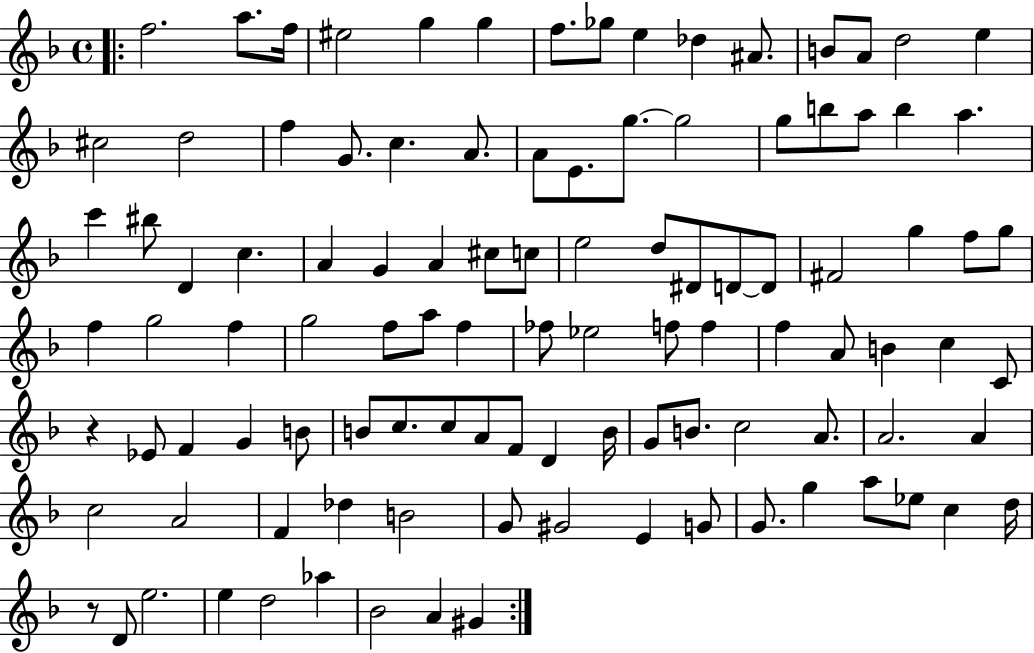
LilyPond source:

{
  \clef treble
  \time 4/4
  \defaultTimeSignature
  \key f \major
  \repeat volta 2 { \bar ".|:" f''2. a''8. f''16 | eis''2 g''4 g''4 | f''8. ges''8 e''4 des''4 ais'8. | b'8 a'8 d''2 e''4 | \break cis''2 d''2 | f''4 g'8. c''4. a'8. | a'8 e'8. g''8.~ g''2 | g''8 b''8 a''8 b''4 a''4. | \break c'''4 bis''8 d'4 c''4. | a'4 g'4 a'4 cis''8 c''8 | e''2 d''8 dis'8 d'8~ d'8 | fis'2 g''4 f''8 g''8 | \break f''4 g''2 f''4 | g''2 f''8 a''8 f''4 | fes''8 ees''2 f''8 f''4 | f''4 a'8 b'4 c''4 c'8 | \break r4 ees'8 f'4 g'4 b'8 | b'8 c''8. c''8 a'8 f'8 d'4 b'16 | g'8 b'8. c''2 a'8. | a'2. a'4 | \break c''2 a'2 | f'4 des''4 b'2 | g'8 gis'2 e'4 g'8 | g'8. g''4 a''8 ees''8 c''4 d''16 | \break r8 d'8 e''2. | e''4 d''2 aes''4 | bes'2 a'4 gis'4 | }
}